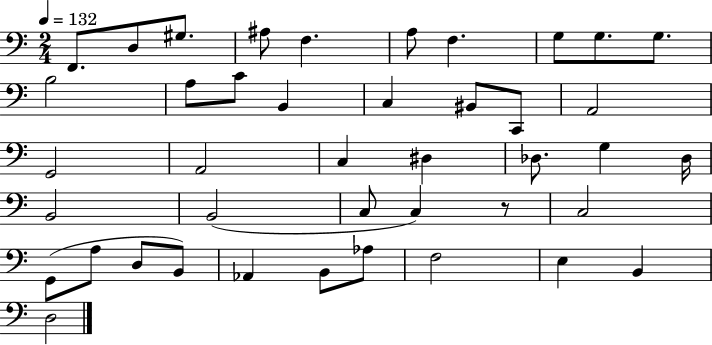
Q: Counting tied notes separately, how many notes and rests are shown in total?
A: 42